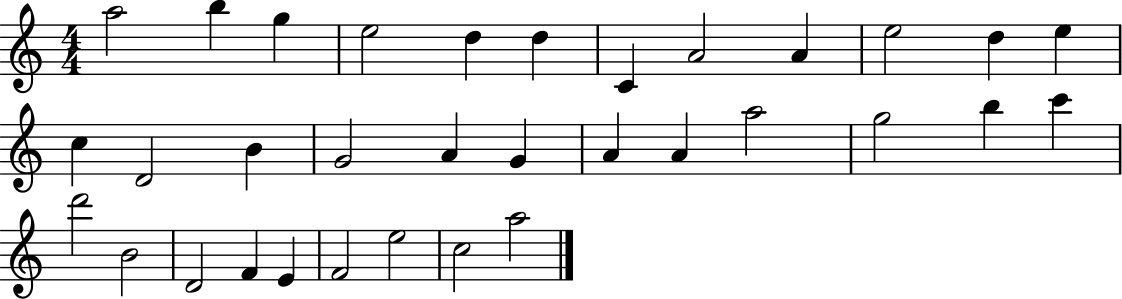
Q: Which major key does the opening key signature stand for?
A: C major